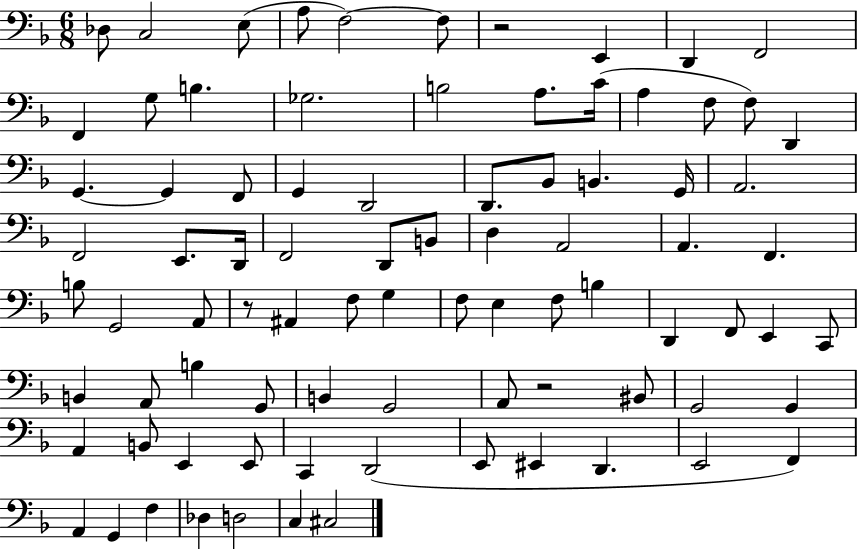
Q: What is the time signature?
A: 6/8